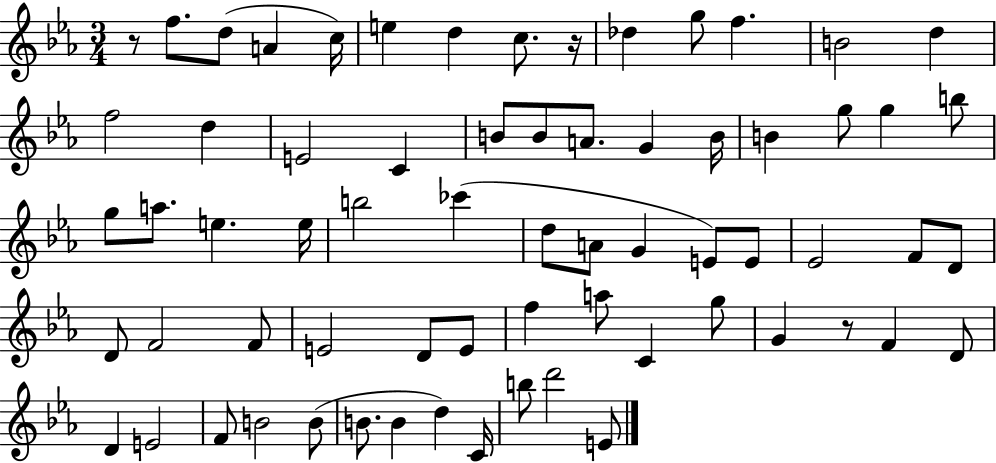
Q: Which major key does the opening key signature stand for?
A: Eb major